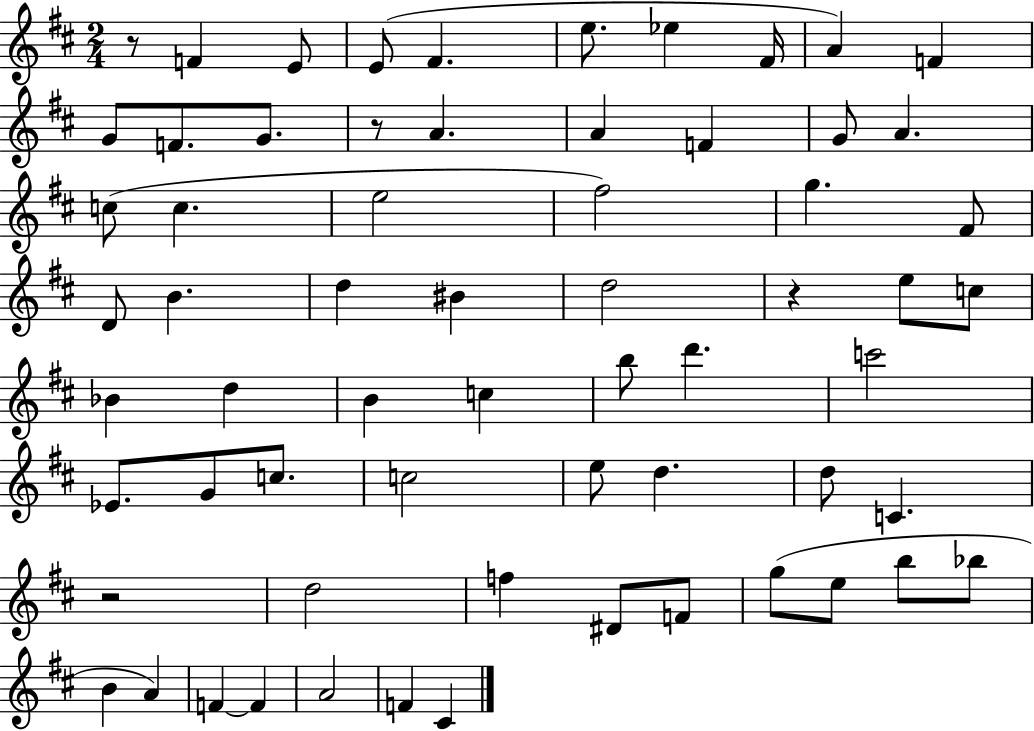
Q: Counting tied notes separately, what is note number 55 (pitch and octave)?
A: A4